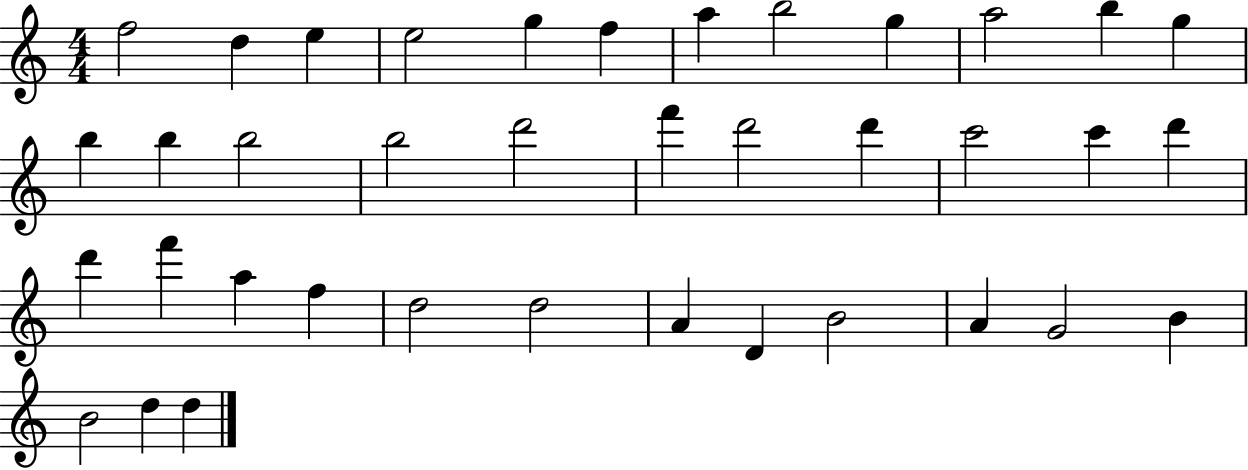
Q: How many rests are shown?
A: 0